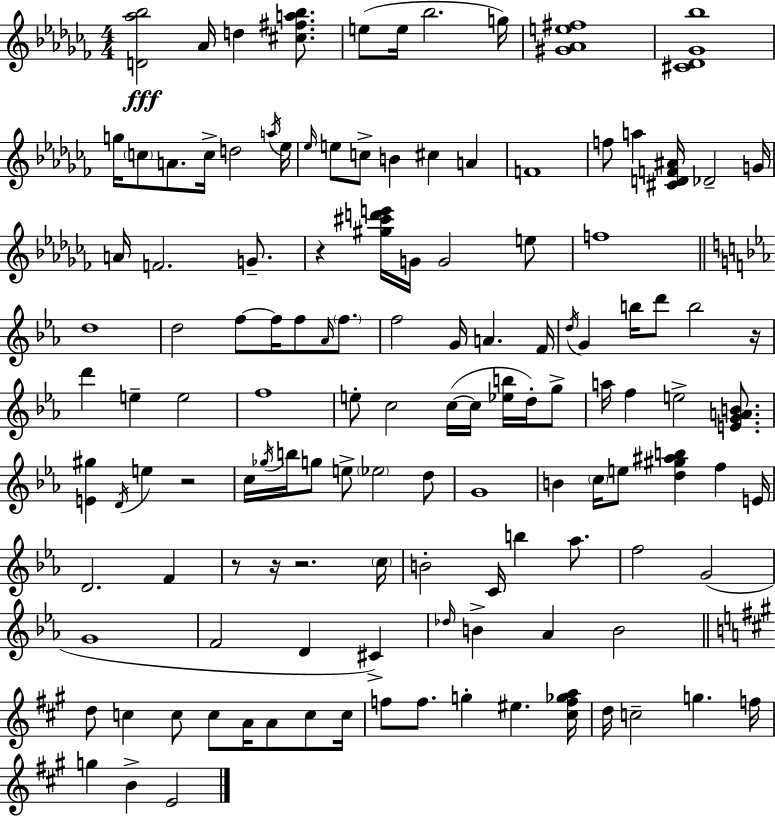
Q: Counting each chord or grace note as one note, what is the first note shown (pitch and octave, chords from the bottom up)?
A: [D4,Ab5,Bb5]